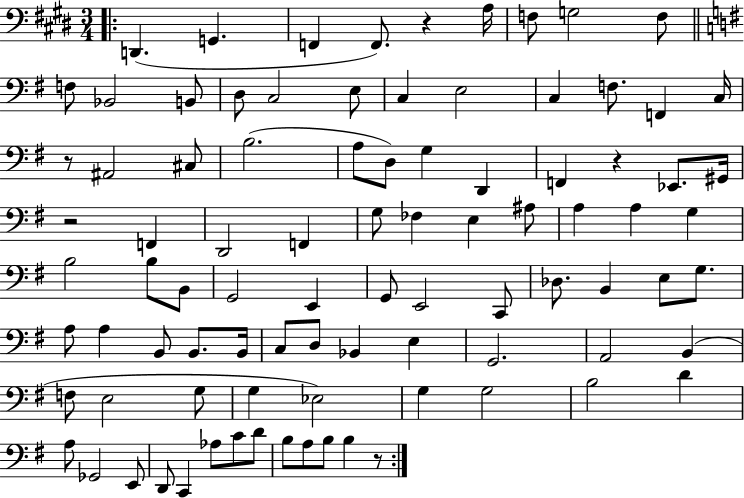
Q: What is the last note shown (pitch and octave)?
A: B3